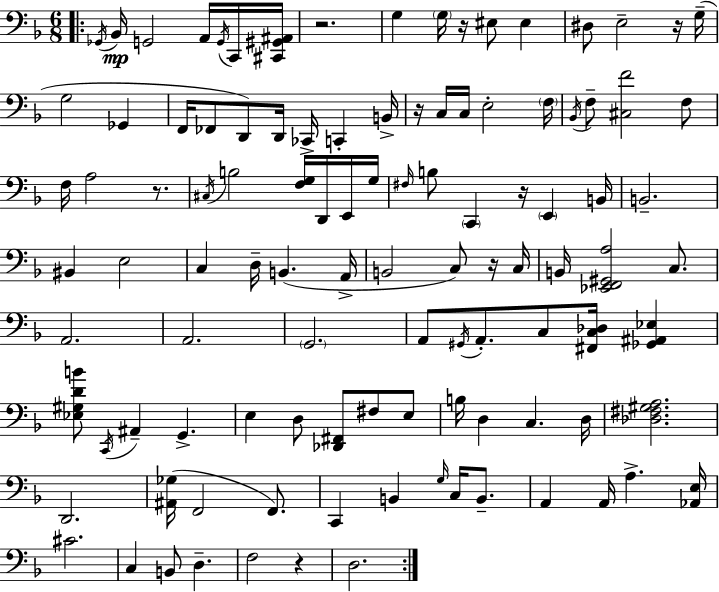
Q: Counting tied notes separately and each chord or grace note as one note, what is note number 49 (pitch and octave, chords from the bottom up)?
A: D3